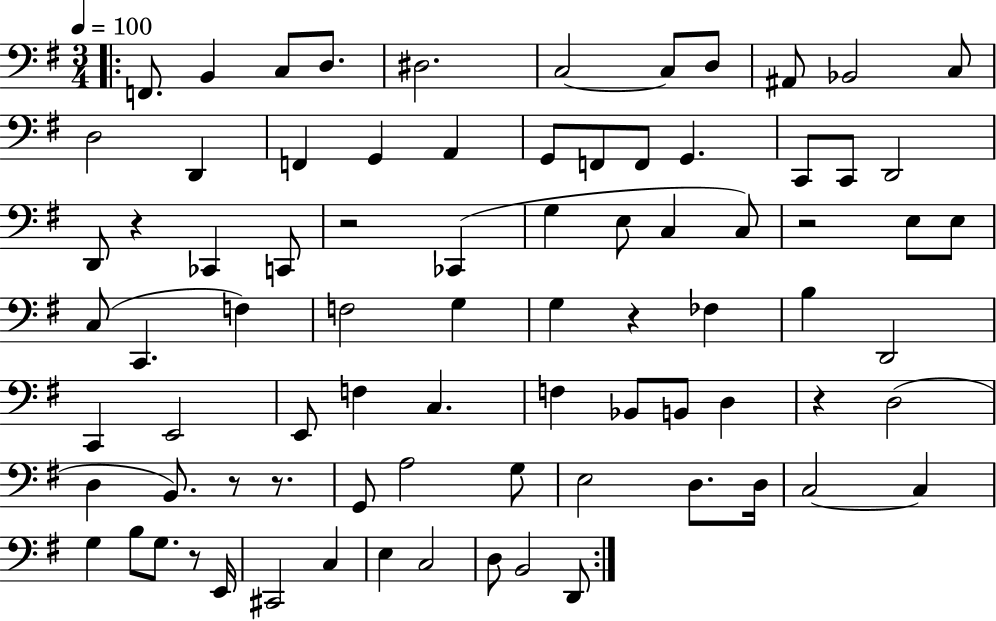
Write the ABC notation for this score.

X:1
T:
M:3/4
L:1/8
Q:1/4=100
K:G clef=bass
|: =F,,3/2 B,,2 C, D,3/2 | ^D,6 | C,4- C, D, | ^A,, _B,,4 C, |
D,4 D,,2 | =F,,2 G,,2 A,,2 | G,, =F,, =F,, G,,3 | C,, C,, D,,4 |
D,, z2 _C,,2 =C,, | z4 (_C,,2 | G,2 E, C,2 C,) | z4 E, E, |
(C, C,,3 =F,2) | =F,4 G,2 | G,2 z2 _F,2 | B,2 D,,4 |
C,,2 E,,4 | E,, =F,2 C,3 | =F,2 _B,, =B,, D,2 | z2 (D,4 |
D,2 B,,3/2) z z3/2 | G,, A,4 G, | E,4 D,3/2 D,/2 | C,4- C,2 |
G,2 B, G,3/2 z E,,/2 | ^C,,4 =C,2 | E,2 C,4 | D, B,,4 D,, :|